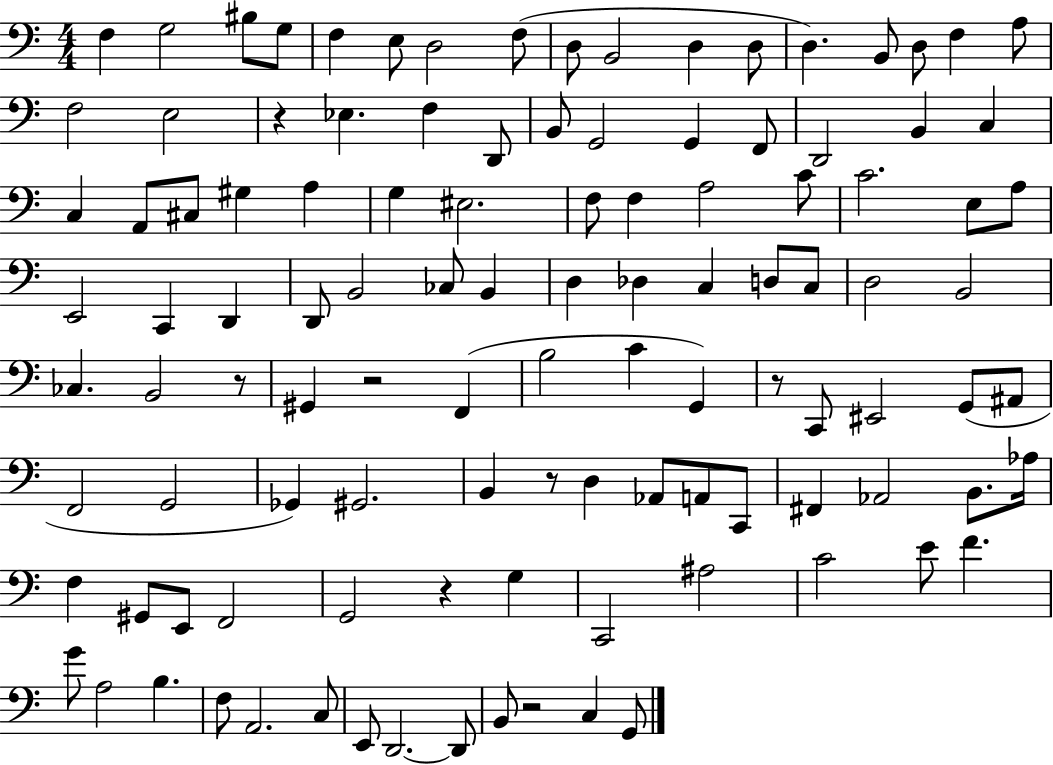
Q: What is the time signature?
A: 4/4